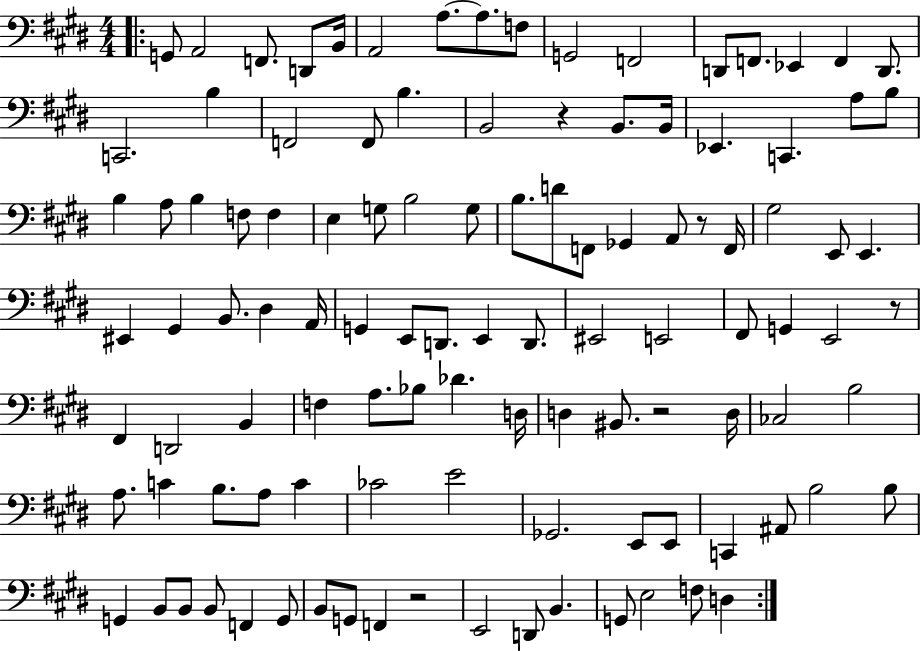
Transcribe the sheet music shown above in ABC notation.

X:1
T:
M:4/4
L:1/8
K:E clef=bass
|: =G,, A,,4 =F,,3/2 =D,, B,,/2 | A,,4 A,3/2- A,3/2 =F, | =G,,4 =F,,4 | =D,, =F,,3/2 _E,,2 =F,,2 =D,,3/2 |
=C,,6 B,2 | =F,,4 =F,, B,3 | B,,4 z2 B,,3/2 B,,/2 | _E,,3 =C,,3 A, B, |
B,2 A, B,2 =F, =F,2 | E,2 =G, B,4 =G, | B,3/2 =D =F,, _G,,2 A,, z =F,,/2 | G,4 E,, E,,3 |
^E,,2 G,,2 B,,3/2 D,2 A,,/2 | =G,,2 E,, =D,,3/2 E,,2 =D,,3/2 | ^E,,4 =E,,4 | F,, =G,,2 E,,4 z |
F,,2 =D,,4 B,,2 | =F,2 A,3/2 _B, _D3 =D,/2 | =D,2 ^B,,3/2 z4 =D,/2 | _C,4 B,4 |
A,3/2 =C2 B,3/2 A, =C2 | _C4 E4 | _G,,6 E,, E,, | =C,,2 ^A,, B,4 B, |
=G,,2 B,, B,, B,, =F,,2 =G,, | B,, =G,, =F,,2 z4 | E,,4 =D,, B,,3 | =G,, E,4 =F, =D,2 :|